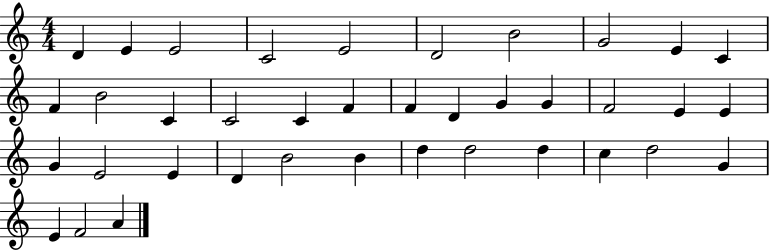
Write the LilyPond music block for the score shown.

{
  \clef treble
  \numericTimeSignature
  \time 4/4
  \key c \major
  d'4 e'4 e'2 | c'2 e'2 | d'2 b'2 | g'2 e'4 c'4 | \break f'4 b'2 c'4 | c'2 c'4 f'4 | f'4 d'4 g'4 g'4 | f'2 e'4 e'4 | \break g'4 e'2 e'4 | d'4 b'2 b'4 | d''4 d''2 d''4 | c''4 d''2 g'4 | \break e'4 f'2 a'4 | \bar "|."
}